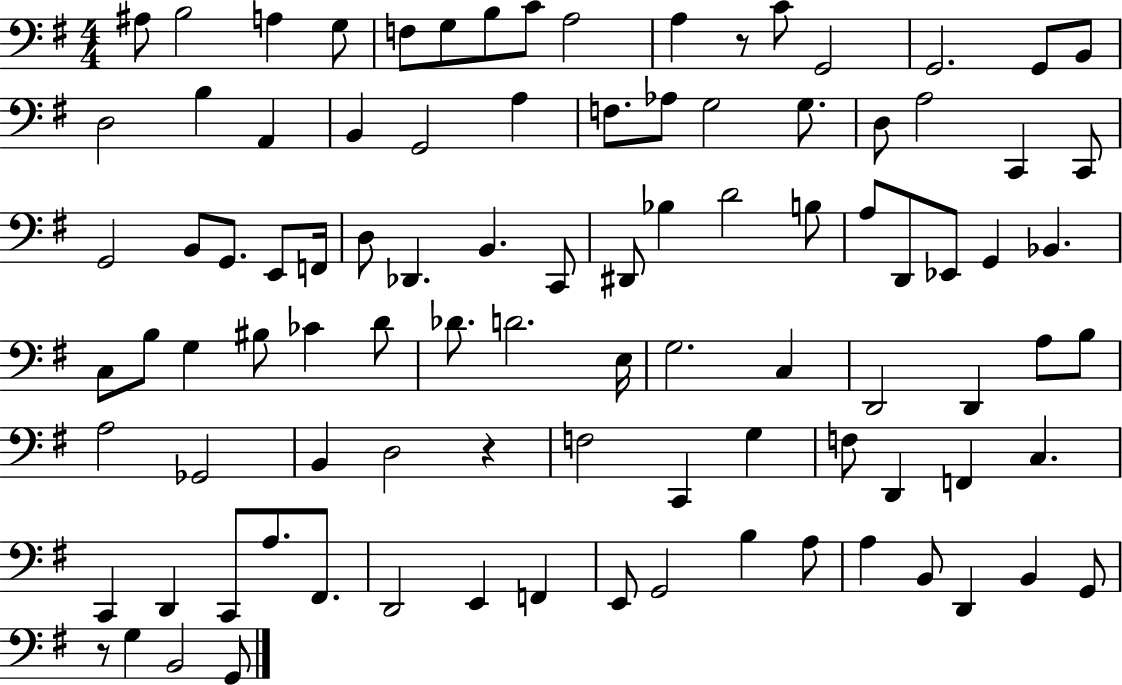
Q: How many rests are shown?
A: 3